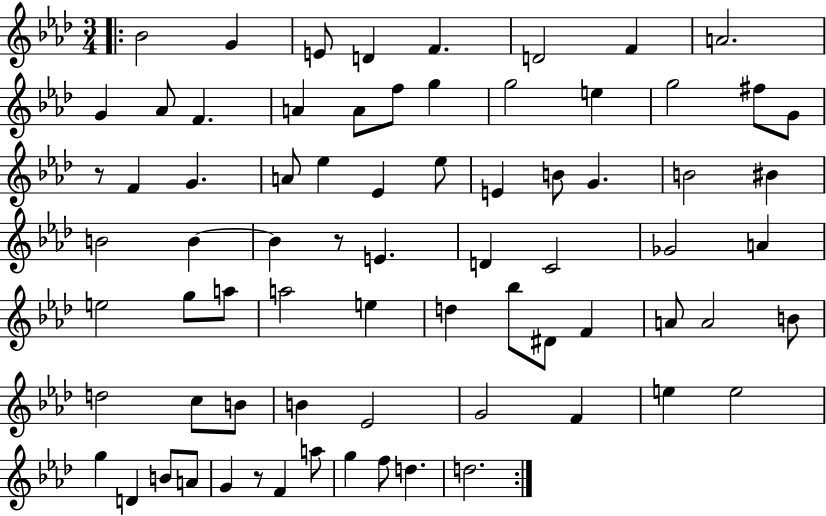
{
  \clef treble
  \numericTimeSignature
  \time 3/4
  \key aes \major
  \repeat volta 2 { \bar ".|:" bes'2 g'4 | e'8 d'4 f'4. | d'2 f'4 | a'2. | \break g'4 aes'8 f'4. | a'4 a'8 f''8 g''4 | g''2 e''4 | g''2 fis''8 g'8 | \break r8 f'4 g'4. | a'8 ees''4 ees'4 ees''8 | e'4 b'8 g'4. | b'2 bis'4 | \break b'2 b'4~ | b'4 r8 e'4. | d'4 c'2 | ges'2 a'4 | \break e''2 g''8 a''8 | a''2 e''4 | d''4 bes''8 dis'8 f'4 | a'8 a'2 b'8 | \break d''2 c''8 b'8 | b'4 ees'2 | g'2 f'4 | e''4 e''2 | \break g''4 d'4 b'8 a'8 | g'4 r8 f'4 a''8 | g''4 f''8 d''4. | d''2. | \break }
}